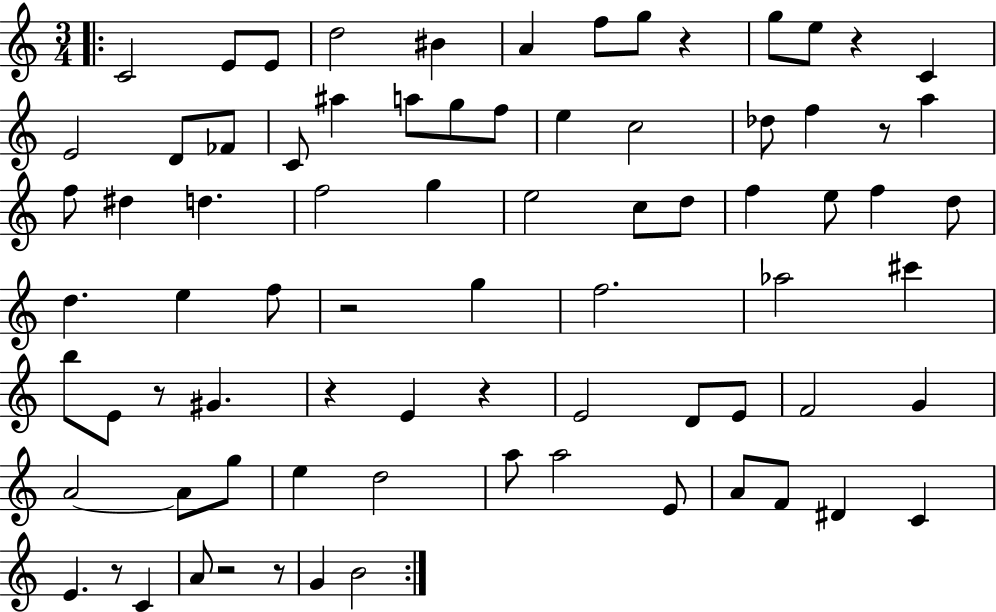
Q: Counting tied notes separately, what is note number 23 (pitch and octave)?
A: F5